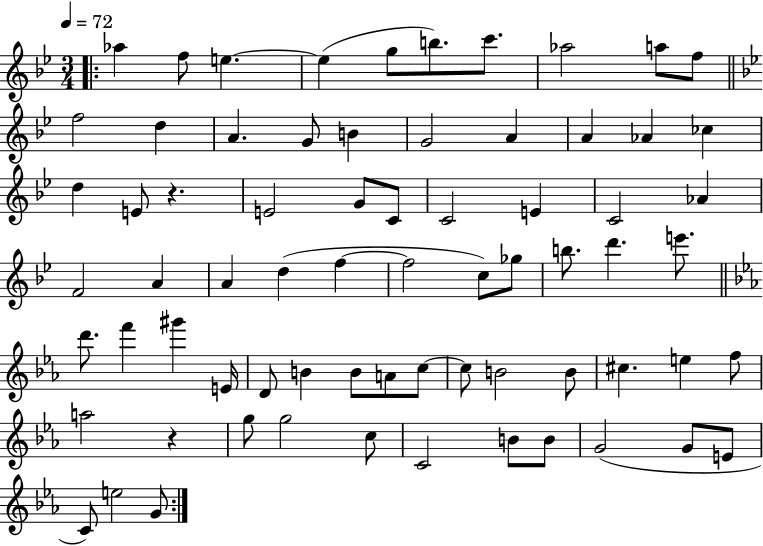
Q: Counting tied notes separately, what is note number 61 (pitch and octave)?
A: B4